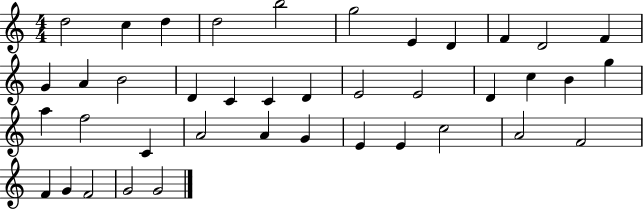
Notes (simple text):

D5/h C5/q D5/q D5/h B5/h G5/h E4/q D4/q F4/q D4/h F4/q G4/q A4/q B4/h D4/q C4/q C4/q D4/q E4/h E4/h D4/q C5/q B4/q G5/q A5/q F5/h C4/q A4/h A4/q G4/q E4/q E4/q C5/h A4/h F4/h F4/q G4/q F4/h G4/h G4/h